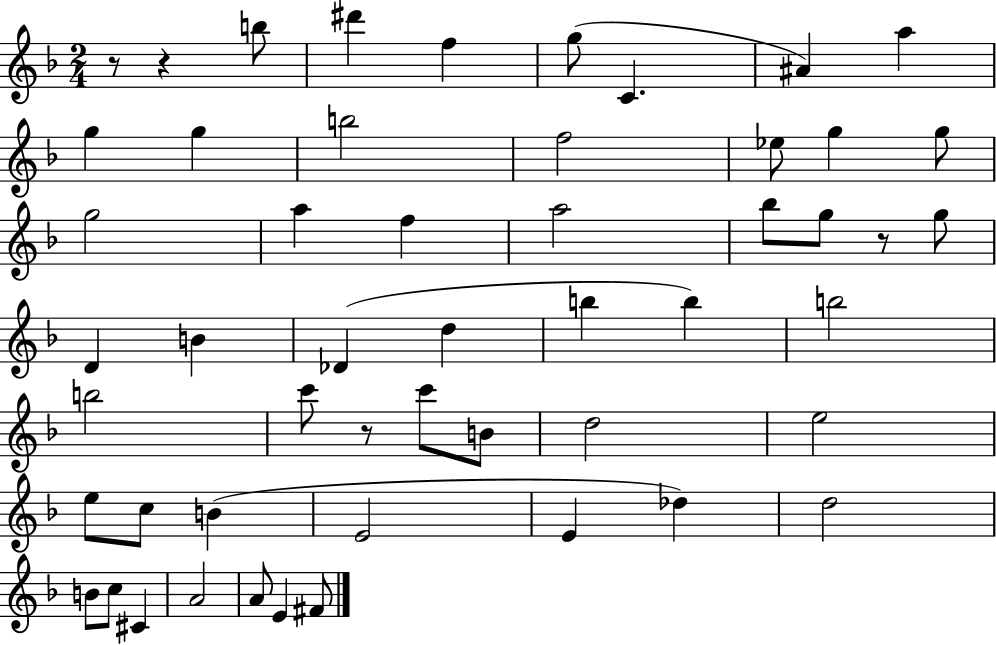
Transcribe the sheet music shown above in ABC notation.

X:1
T:
M:2/4
L:1/8
K:F
z z2 =b | ^d'2 f2 | (g C3 | ^A2) =a2 |
g2 g2 | =b4 | f4 | _e g2 g |
g4 | a2 f2 | a4 | b g z g |
D2 =B2 | (_D2 =d2 | =b2 =b2) | =b4 |
=b4 | c' z c' =B | d4 | e4 |
e c (=B2 | E4 | E2 _d2) | d4 |
=B c ^C2 | A4 | A E2 ^F |]